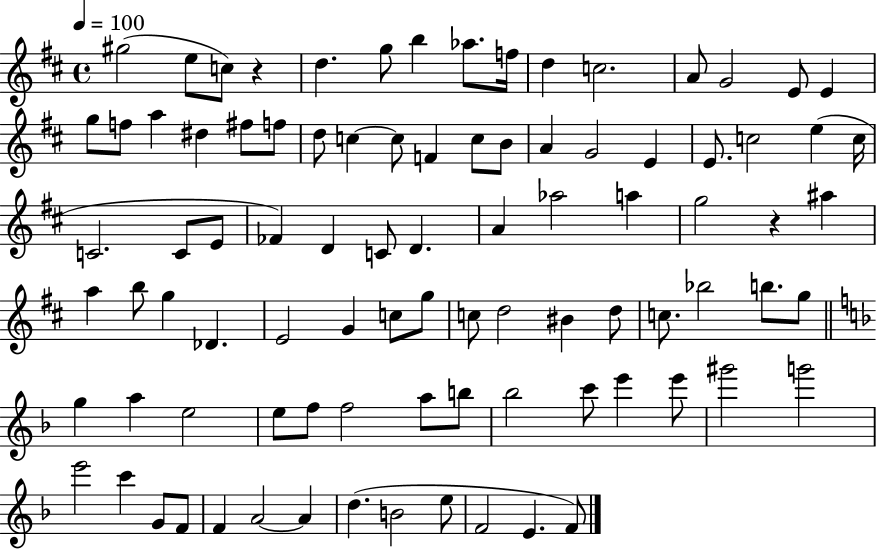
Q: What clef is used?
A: treble